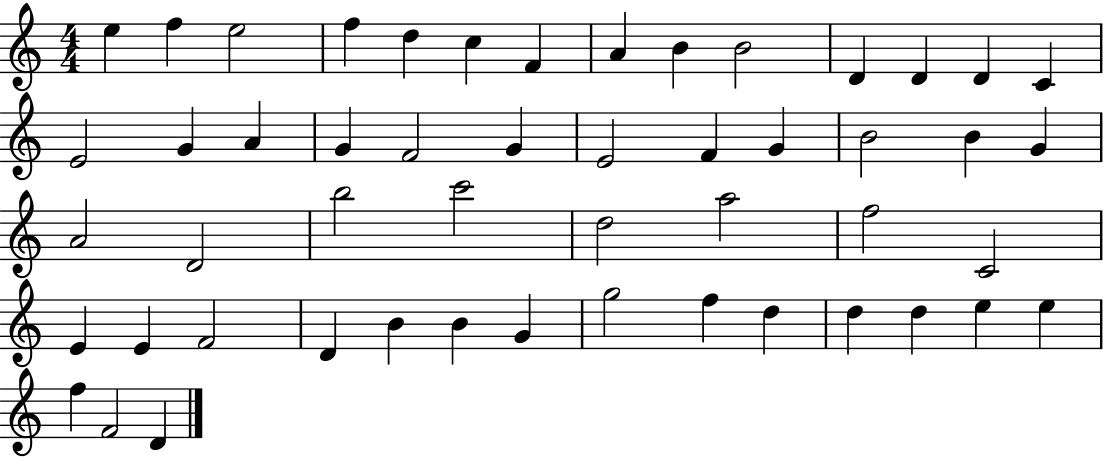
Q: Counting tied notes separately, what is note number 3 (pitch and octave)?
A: E5